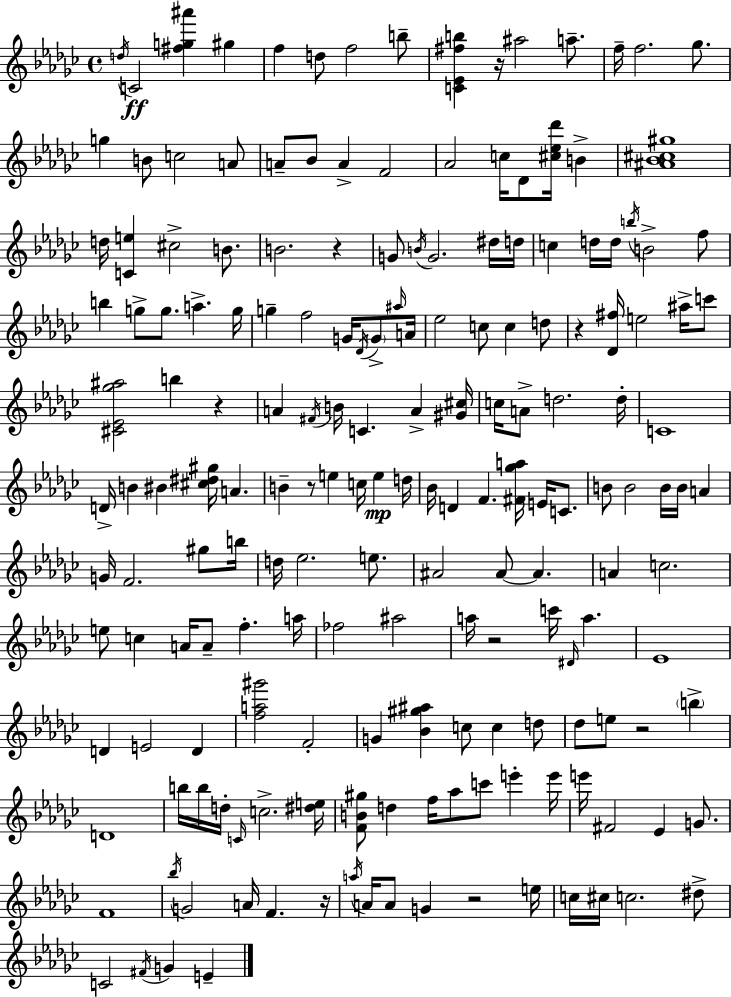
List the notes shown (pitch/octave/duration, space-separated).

{D5/s} C4/h [F#5,G5,A#6]/q G#5/q F5/q D5/e F5/h B5/e [C4,Eb4,F#5,B5]/q R/s A#5/h A5/e. F5/s F5/h. Gb5/e. G5/q B4/e C5/h A4/e A4/e Bb4/e A4/q F4/h Ab4/h C5/s Db4/e [C#5,Eb5,Db6]/s B4/q [A#4,Bb4,C#5,G#5]/w D5/s [C4,E5]/q C#5/h B4/e. B4/h. R/q G4/e {B4/s} G4/h. D#5/s D5/s C5/q D5/s D5/s {B5/s} B4/h F5/e B5/q G5/e G5/e. A5/q. G5/s G5/q F5/h G4/s {Db4/s} G4/e {A#5/s} A4/s Eb5/h C5/e C5/q D5/e R/q [Db4,F#5]/s E5/h A#5/s C6/e [C#4,Eb4,Gb5,A#5]/h B5/q R/q A4/q {F#4/s} B4/s C4/q. A4/q [G#4,C#5]/s C5/s A4/e D5/h. D5/s C4/w D4/s B4/q B#4/q [C#5,D#5,G#5]/s A4/q. B4/q R/e E5/q C5/s E5/q D5/s Bb4/s D4/q F4/q. [F#4,Gb5,A5]/s E4/s C4/e. B4/e B4/h B4/s B4/s A4/q G4/s F4/h. G#5/e B5/s D5/s Eb5/h. E5/e. A#4/h A#4/e A#4/q. A4/q C5/h. E5/e C5/q A4/s A4/e F5/q. A5/s Fb5/h A#5/h A5/s R/h C6/s {D#4/s} A5/q. Eb4/w D4/q E4/h D4/q [F5,A5,G#6]/h F4/h G4/q [Bb4,G#5,A#5]/q C5/e C5/q D5/e Db5/e E5/e R/h B5/q D4/w B5/s B5/s D5/s {C4/s} C5/h. [D#5,E5]/s [F4,B4,G#5]/e D5/q F5/s Ab5/e C6/e E6/q E6/s E6/s F#4/h Eb4/q G4/e. F4/w {Bb5/s} G4/h A4/s F4/q. R/s {A5/s} A4/s A4/e G4/q R/h E5/s C5/s C#5/s C5/h. D#5/e C4/h {F#4/s} G4/q E4/q